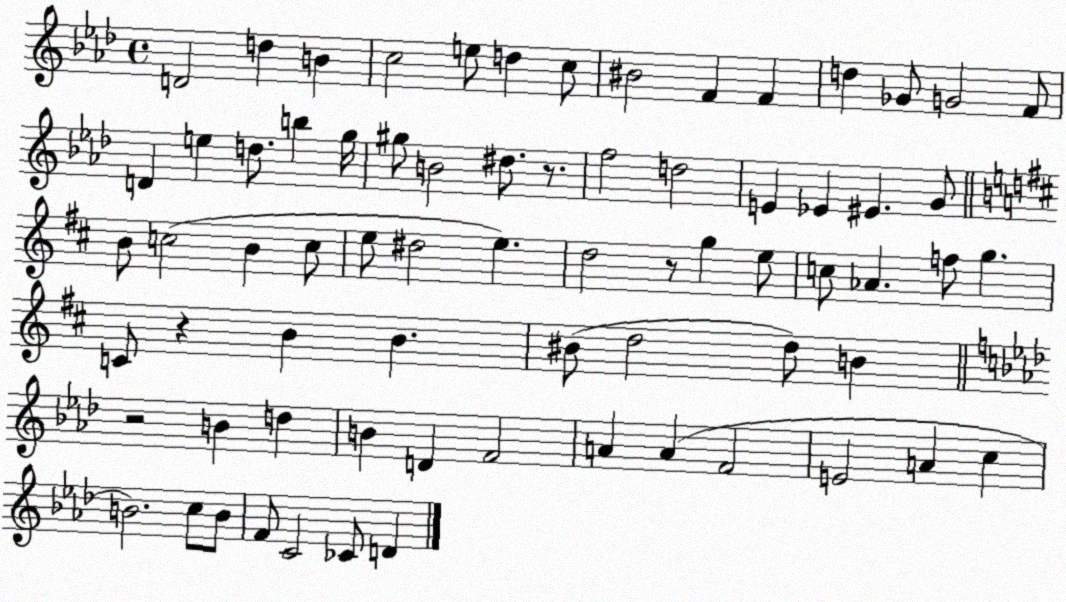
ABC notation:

X:1
T:
M:C
L:1/8
K:Ab
=D4 =d2 =B2 | c4 =e =d2 c | ^B4 F2 F2 | =d2 _G =G4 F |
=D2 =e2 =d3/2 =b2 g/2 | ^g =B4 ^d3/2 z3/2 | f4 =d4 | =E2 _E2 ^E3 G ||
K:Bm
B (=c4 B2 =c | e ^d4 e3) | d4 z g2 e | =c _A3 =f g3 |
=C z2 B2 B3 | (^B d4 d) =B2 ||
K:Fm
z4 =B2 =d2 | =B2 =D2 F4 | =A2 (=A2 F4 | =E4 =A2 c2 |
=B6) c =B | F C4 _C =D2 |]